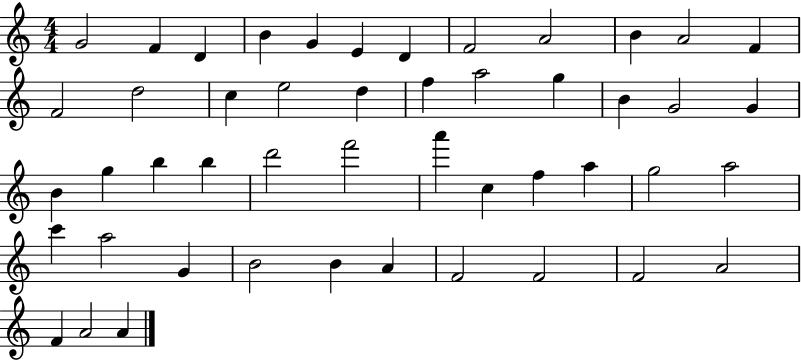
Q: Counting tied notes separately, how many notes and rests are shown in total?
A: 48